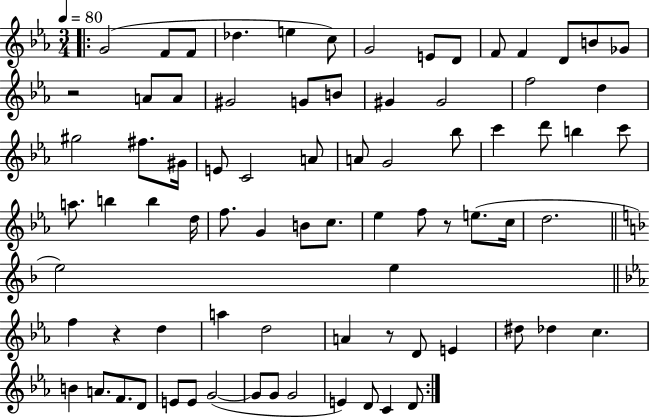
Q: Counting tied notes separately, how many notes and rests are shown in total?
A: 79